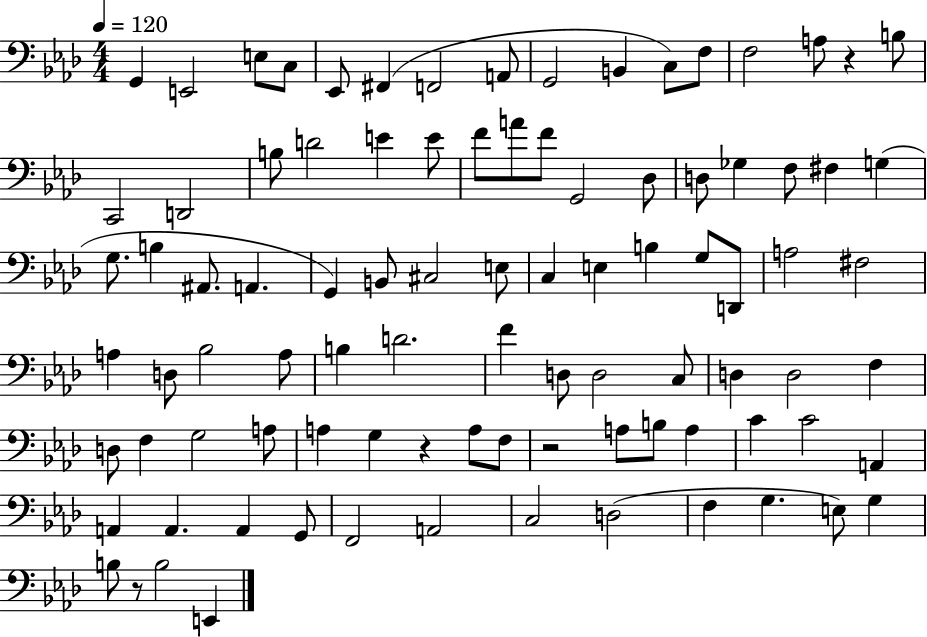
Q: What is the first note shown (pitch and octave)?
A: G2